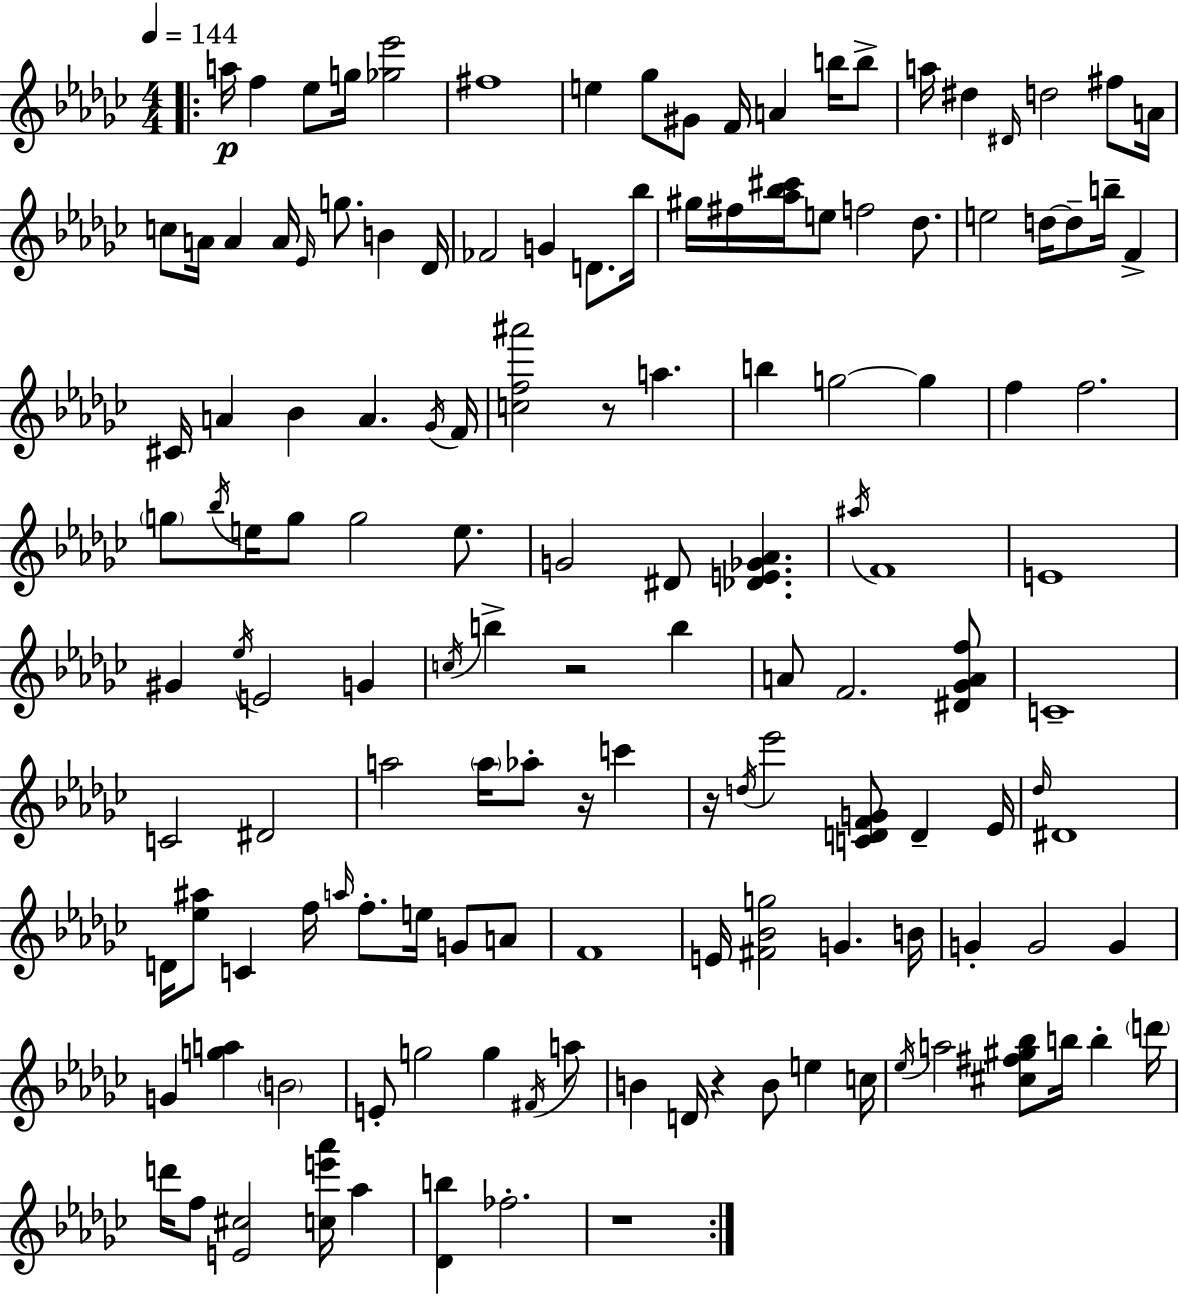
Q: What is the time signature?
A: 4/4